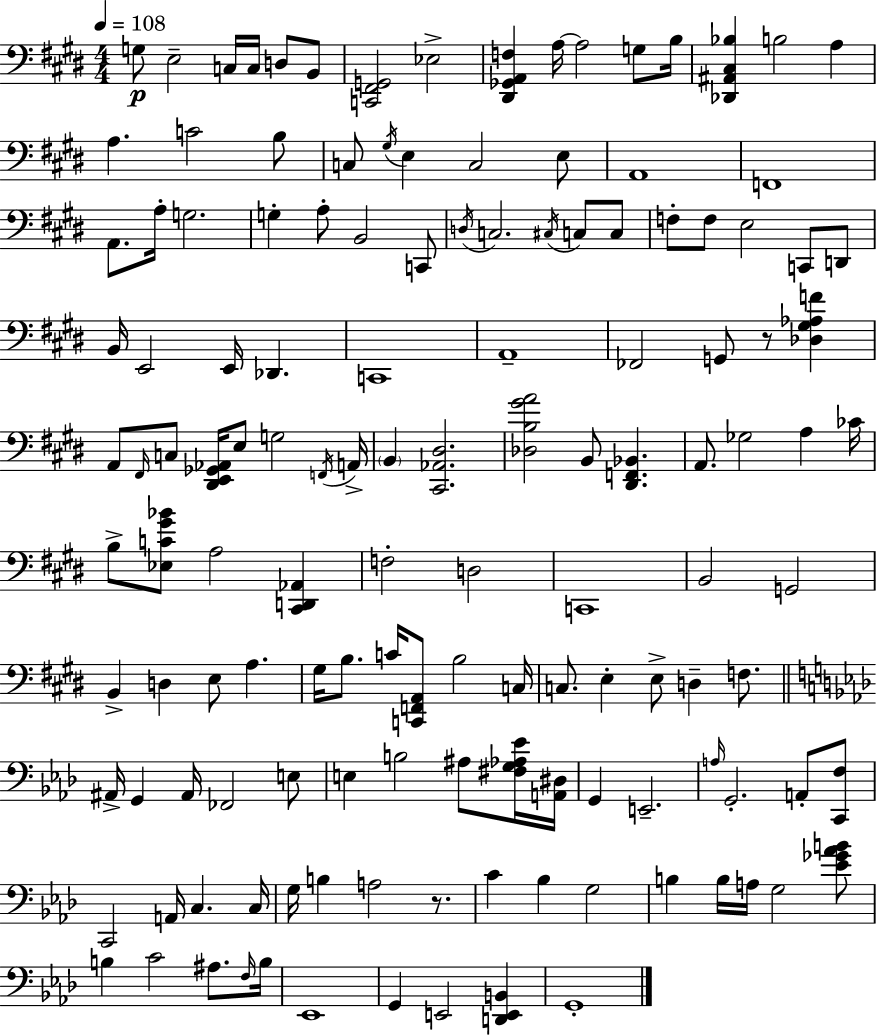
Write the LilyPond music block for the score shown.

{
  \clef bass
  \numericTimeSignature
  \time 4/4
  \key e \major
  \tempo 4 = 108
  g8\p e2-- c16 c16 d8 b,8 | <c, fis, g,>2 ees2-> | <dis, ges, a, f>4 a16~ a2 g8 b16 | <des, ais, cis bes>4 b2 a4 | \break a4. c'2 b8 | c8 \acciaccatura { gis16 } e4 c2 e8 | a,1 | f,1 | \break a,8. a16-. g2. | g4-. a8-. b,2 c,8 | \acciaccatura { d16 } c2. \acciaccatura { cis16 } c8 c8 | f8-. f8 e2 c,8 d,8 | \break b,16 e,2 e,16 des,4. | c,1 | a,1-- | fes,2 g,8 r8 <des gis aes f'>4 | \break a,8 \grace { fis,16 } c8 <dis, e, ges, aes,>16 e8 g2 \acciaccatura { f,16 } a,16-> | \parenthesize b,4 <cis, aes, dis>2. | <des b gis' a'>2 b,8 <dis, f, bes,>4. | a,8. ges2 a4 ces'16 | \break b8-> <ees c' gis' bes'>8 a2 <cis, d, aes,>4 | f2-. d2 | c,1 | b,2 g,2 | \break b,4-> d4 e8 a4. | gis16 b8. c'16 <c, f, a,>8 b2 c16 | c8. e4-. e8-> d4-- f8. | \bar "||" \break \key f \minor ais,16-> g,4 ais,16 fes,2 e8 | e4 b2 ais8 <fis g aes ees'>16 <a, dis>16 | g,4 e,2.-- | \grace { a16 } g,2.-. a,8-. <c, f>8 | \break c,2 a,16 c4. c16 | g16 b4 a2 r8. | c'4 bes4 g2 | b4 b16 a16 g2 <ees' ges' aes' b'>8 | \break b4 c'2 ais8. \grace { f16 } b16 | ees,1 | g,4 e,2 <d, e, b,>4 | g,1-. | \break \bar "|."
}